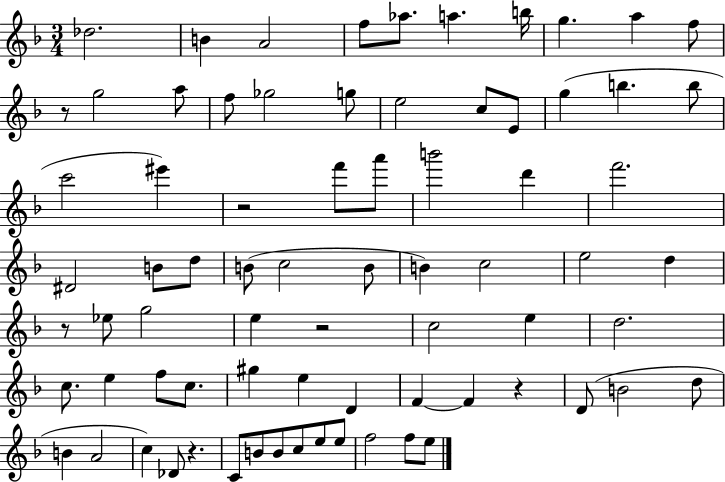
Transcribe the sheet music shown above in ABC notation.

X:1
T:
M:3/4
L:1/8
K:F
_d6 | =B2 A4 | f _a3/2 =a3 =b/2 | g3 a2 f |
z g4 a | f _g4 =g | e4 c E | (g2 =b3 =b |
c'4 ^e'2) | z4 f' a' | =b'4 d'2 | f'6 |
^D4 =B =d | (=B c4 =B | =B2) c4 | e4 d2 |
z _e g4 | e2 z4 | c4 e2 | d6 |
c3/2 e2 f c3/2 | ^g2 e2 D2 | F2- F2 z2 | (D =B4 d |
=B2 A4 | c2) _D z3 | C =B =B c e e | f4 f e |]